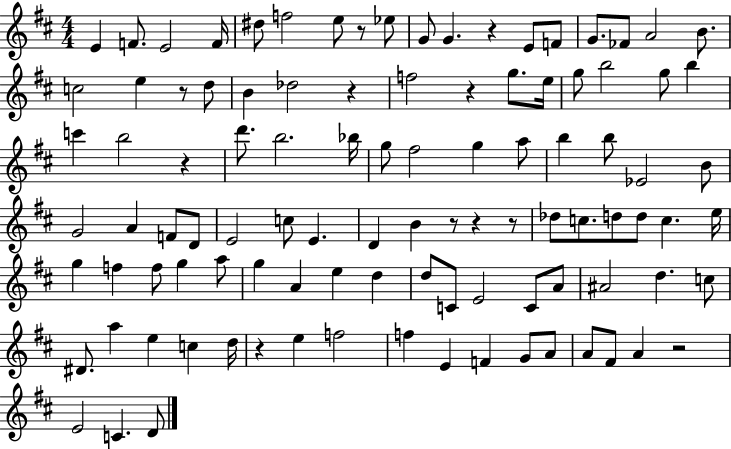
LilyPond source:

{
  \clef treble
  \numericTimeSignature
  \time 4/4
  \key d \major
  e'4 f'8. e'2 f'16 | dis''8 f''2 e''8 r8 ees''8 | g'8 g'4. r4 e'8 f'8 | g'8. fes'8 a'2 b'8. | \break c''2 e''4 r8 d''8 | b'4 des''2 r4 | f''2 r4 g''8. e''16 | g''8 b''2 g''8 b''4 | \break c'''4 b''2 r4 | d'''8. b''2. bes''16 | g''8 fis''2 g''4 a''8 | b''4 b''8 ees'2 b'8 | \break g'2 a'4 f'8 d'8 | e'2 c''8 e'4. | d'4 b'4 r8 r4 r8 | des''8 c''8. d''8 d''8 c''4. e''16 | \break g''4 f''4 f''8 g''4 a''8 | g''4 a'4 e''4 d''4 | d''8 c'8 e'2 c'8 a'8 | ais'2 d''4. c''8 | \break dis'8. a''4 e''4 c''4 d''16 | r4 e''4 f''2 | f''4 e'4 f'4 g'8 a'8 | a'8 fis'8 a'4 r2 | \break e'2 c'4. d'8 | \bar "|."
}